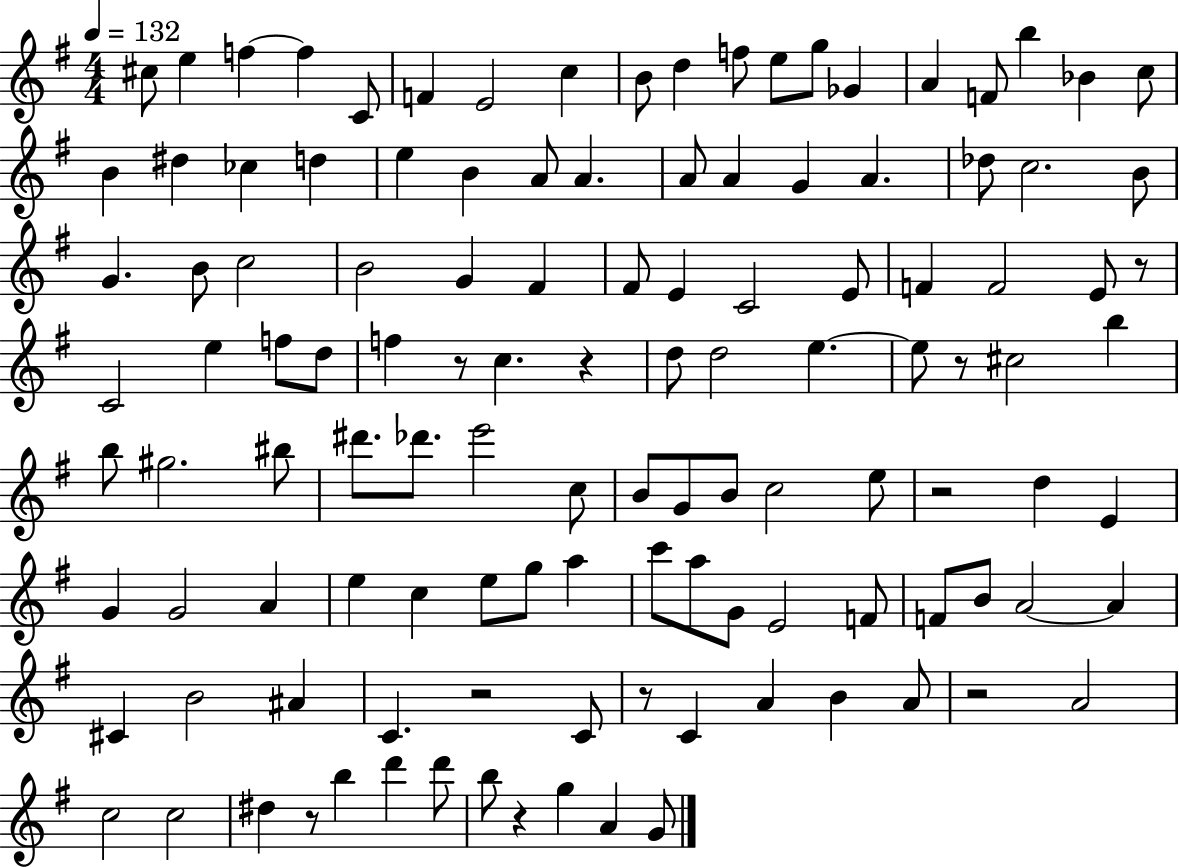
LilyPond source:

{
  \clef treble
  \numericTimeSignature
  \time 4/4
  \key g \major
  \tempo 4 = 132
  cis''8 e''4 f''4~ f''4 c'8 | f'4 e'2 c''4 | b'8 d''4 f''8 e''8 g''8 ges'4 | a'4 f'8 b''4 bes'4 c''8 | \break b'4 dis''4 ces''4 d''4 | e''4 b'4 a'8 a'4. | a'8 a'4 g'4 a'4. | des''8 c''2. b'8 | \break g'4. b'8 c''2 | b'2 g'4 fis'4 | fis'8 e'4 c'2 e'8 | f'4 f'2 e'8 r8 | \break c'2 e''4 f''8 d''8 | f''4 r8 c''4. r4 | d''8 d''2 e''4.~ | e''8 r8 cis''2 b''4 | \break b''8 gis''2. bis''8 | dis'''8. des'''8. e'''2 c''8 | b'8 g'8 b'8 c''2 e''8 | r2 d''4 e'4 | \break g'4 g'2 a'4 | e''4 c''4 e''8 g''8 a''4 | c'''8 a''8 g'8 e'2 f'8 | f'8 b'8 a'2~ a'4 | \break cis'4 b'2 ais'4 | c'4. r2 c'8 | r8 c'4 a'4 b'4 a'8 | r2 a'2 | \break c''2 c''2 | dis''4 r8 b''4 d'''4 d'''8 | b''8 r4 g''4 a'4 g'8 | \bar "|."
}